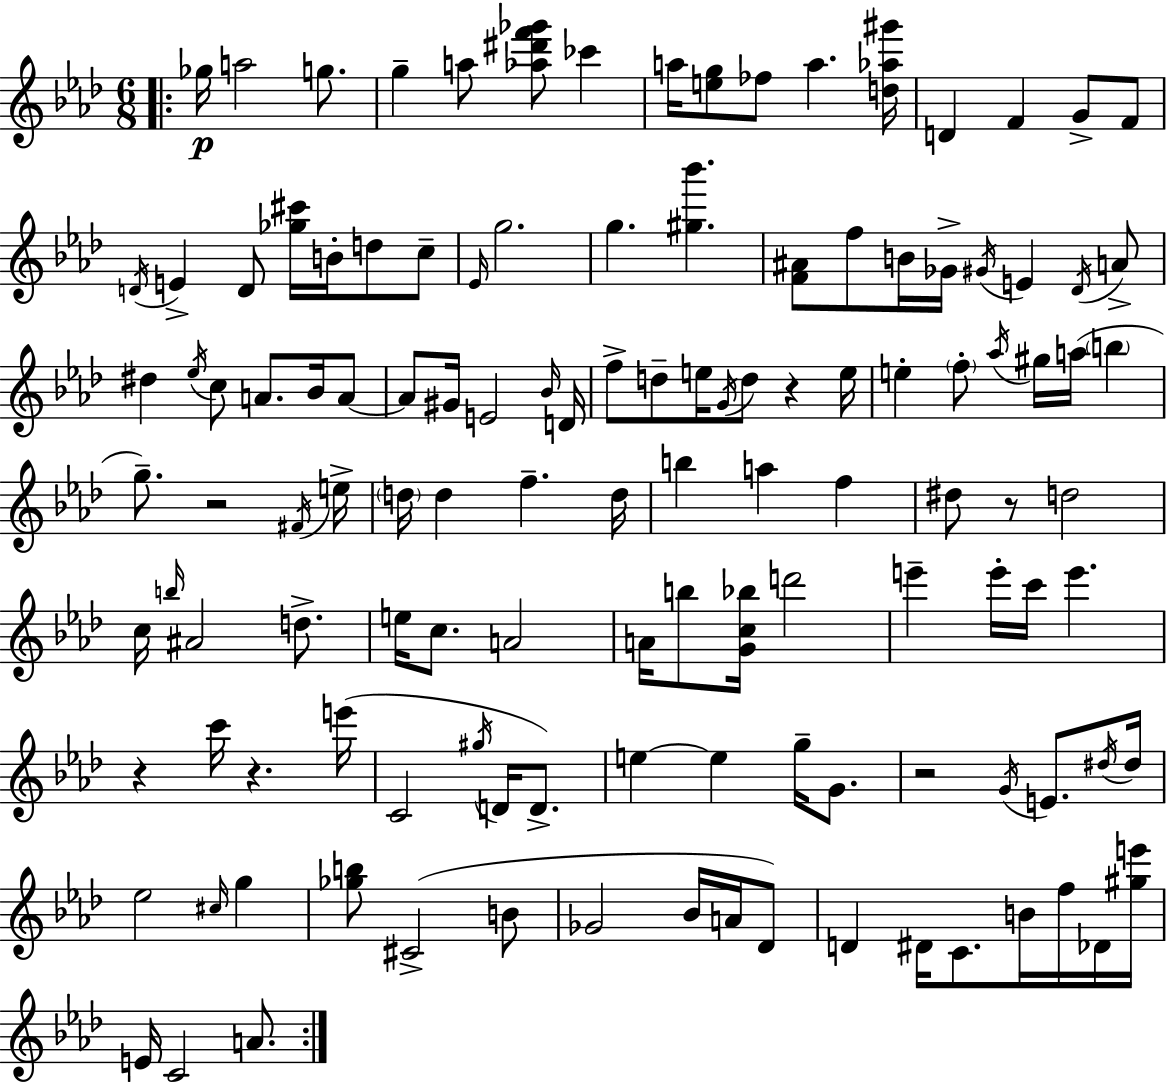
{
  \clef treble
  \numericTimeSignature
  \time 6/8
  \key aes \major
  \repeat volta 2 { \bar ".|:" ges''16\p a''2 g''8. | g''4-- a''8 <aes'' dis''' f''' ges'''>8 ces'''4 | a''16 <e'' g''>8 fes''8 a''4. <d'' aes'' gis'''>16 | d'4 f'4 g'8-> f'8 | \break \acciaccatura { d'16 } e'4-> d'8 <ges'' cis'''>16 b'16-. d''8 c''8-- | \grace { ees'16 } g''2. | g''4. <gis'' bes'''>4. | <f' ais'>8 f''8 b'16 ges'16-> \acciaccatura { gis'16 } e'4 \acciaccatura { des'16 } a'8-> | \break dis''4 \acciaccatura { ees''16 } c''8 a'8. bes'16 a'8~ | a'8 gis'16 e'2 \grace { bes'16 } d'16 | f''8-> d''8-- e''16 \acciaccatura { g'16 } d''8 r4 e''16 | e''4-. \parenthesize f''8-. \acciaccatura { aes''16 } gis''16 a''16( \parenthesize b''4 | \break g''8.--) r2 \acciaccatura { fis'16 } e''16-> | \parenthesize d''16 d''4 f''4.-- d''16 | b''4 a''4 f''4 | dis''8 r8 d''2 | \break c''16 \grace { b''16 } ais'2 d''8.-> | e''16 c''8. a'2 | a'16 b''8 <g' c'' bes''>16 d'''2 | e'''4-- e'''16-. c'''16 e'''4. | \break r4 c'''16 r4. e'''16( | c'2 \acciaccatura { gis''16 } d'16 d'8.->) | e''4~ e''4 g''16-- g'8. | r2 \acciaccatura { g'16 } e'8. \acciaccatura { dis''16 } dis''16 | \break ees''2 \grace { cis''16 } g''4 | <ges'' b''>8 cis'2->( b'8 | ges'2 bes'16 a'16 des'8) | d'4 dis'16 c'8. b'16 f''16 des'16 <gis'' e'''>16 | \break e'16 c'2 a'8. | }
}